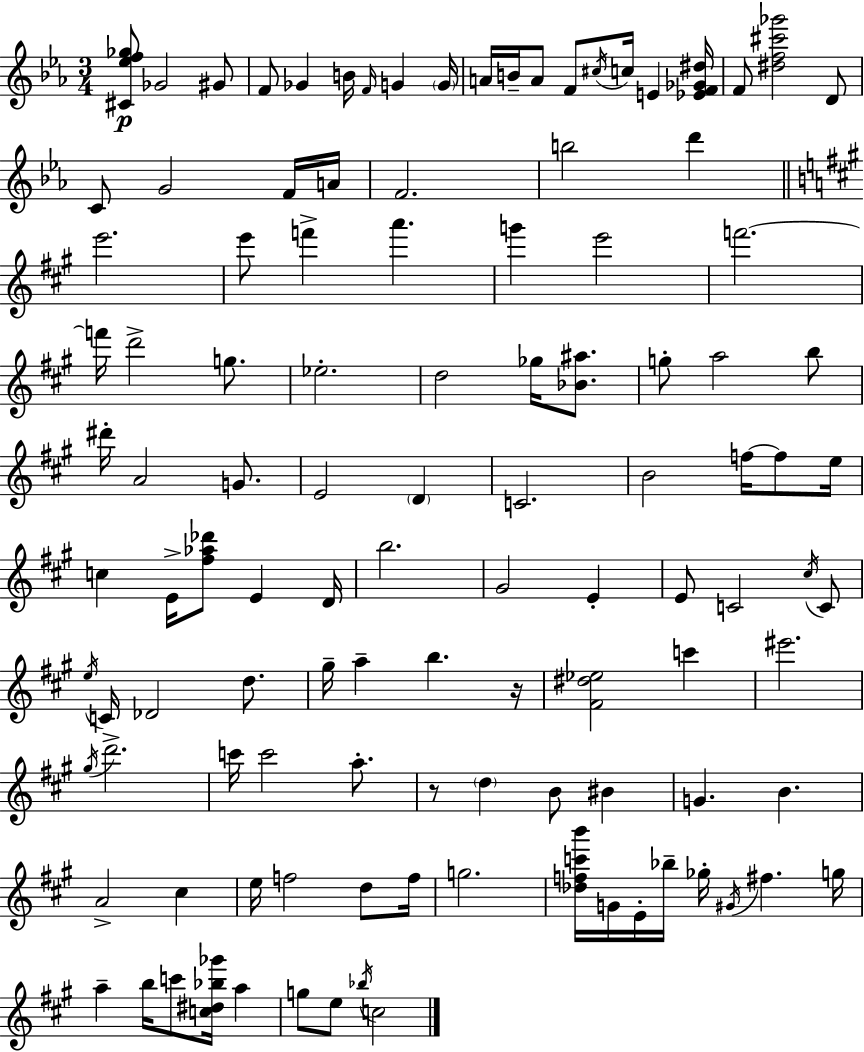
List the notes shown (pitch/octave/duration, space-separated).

[C#4,Eb5,F5,Gb5]/e Gb4/h G#4/e F4/e Gb4/q B4/s {F4/s} G4/q G4/s A4/s B4/s A4/e F4/e {C#5/s} C5/s E4/q [Eb4,F4,Gb4,D#5]/s F4/e [D#5,F5,C#6,Gb6]/h D4/e C4/e G4/h F4/s A4/s F4/h. B5/h D6/q E6/h. E6/e F6/q A6/q. G6/q E6/h F6/h. F6/s D6/h G5/e. Eb5/h. D5/h Gb5/s [Bb4,A#5]/e. G5/e A5/h B5/e D#6/s A4/h G4/e. E4/h D4/q C4/h. B4/h F5/s F5/e E5/s C5/q E4/s [F#5,Ab5,Db6]/e E4/q D4/s B5/h. G#4/h E4/q E4/e C4/h {C#5/s} C4/e {E5/s} C4/s Db4/h D5/e. G#5/s A5/q B5/q. R/s [F#4,D#5,Eb5]/h C6/q E#6/h. {G#5/s} D6/h. C6/s C6/h A5/e. R/e D5/q B4/e B#4/q G4/q. B4/q. A4/h C#5/q E5/s F5/h D5/e F5/s G5/h. [Db5,F5,C6,B6]/s G4/s E4/s Bb5/s Gb5/s {G#4/s} F#5/q. G5/s A5/q B5/s C6/e [C5,D#5,Bb5,Gb6]/s A5/q G5/e E5/e {Bb5/s} C5/h